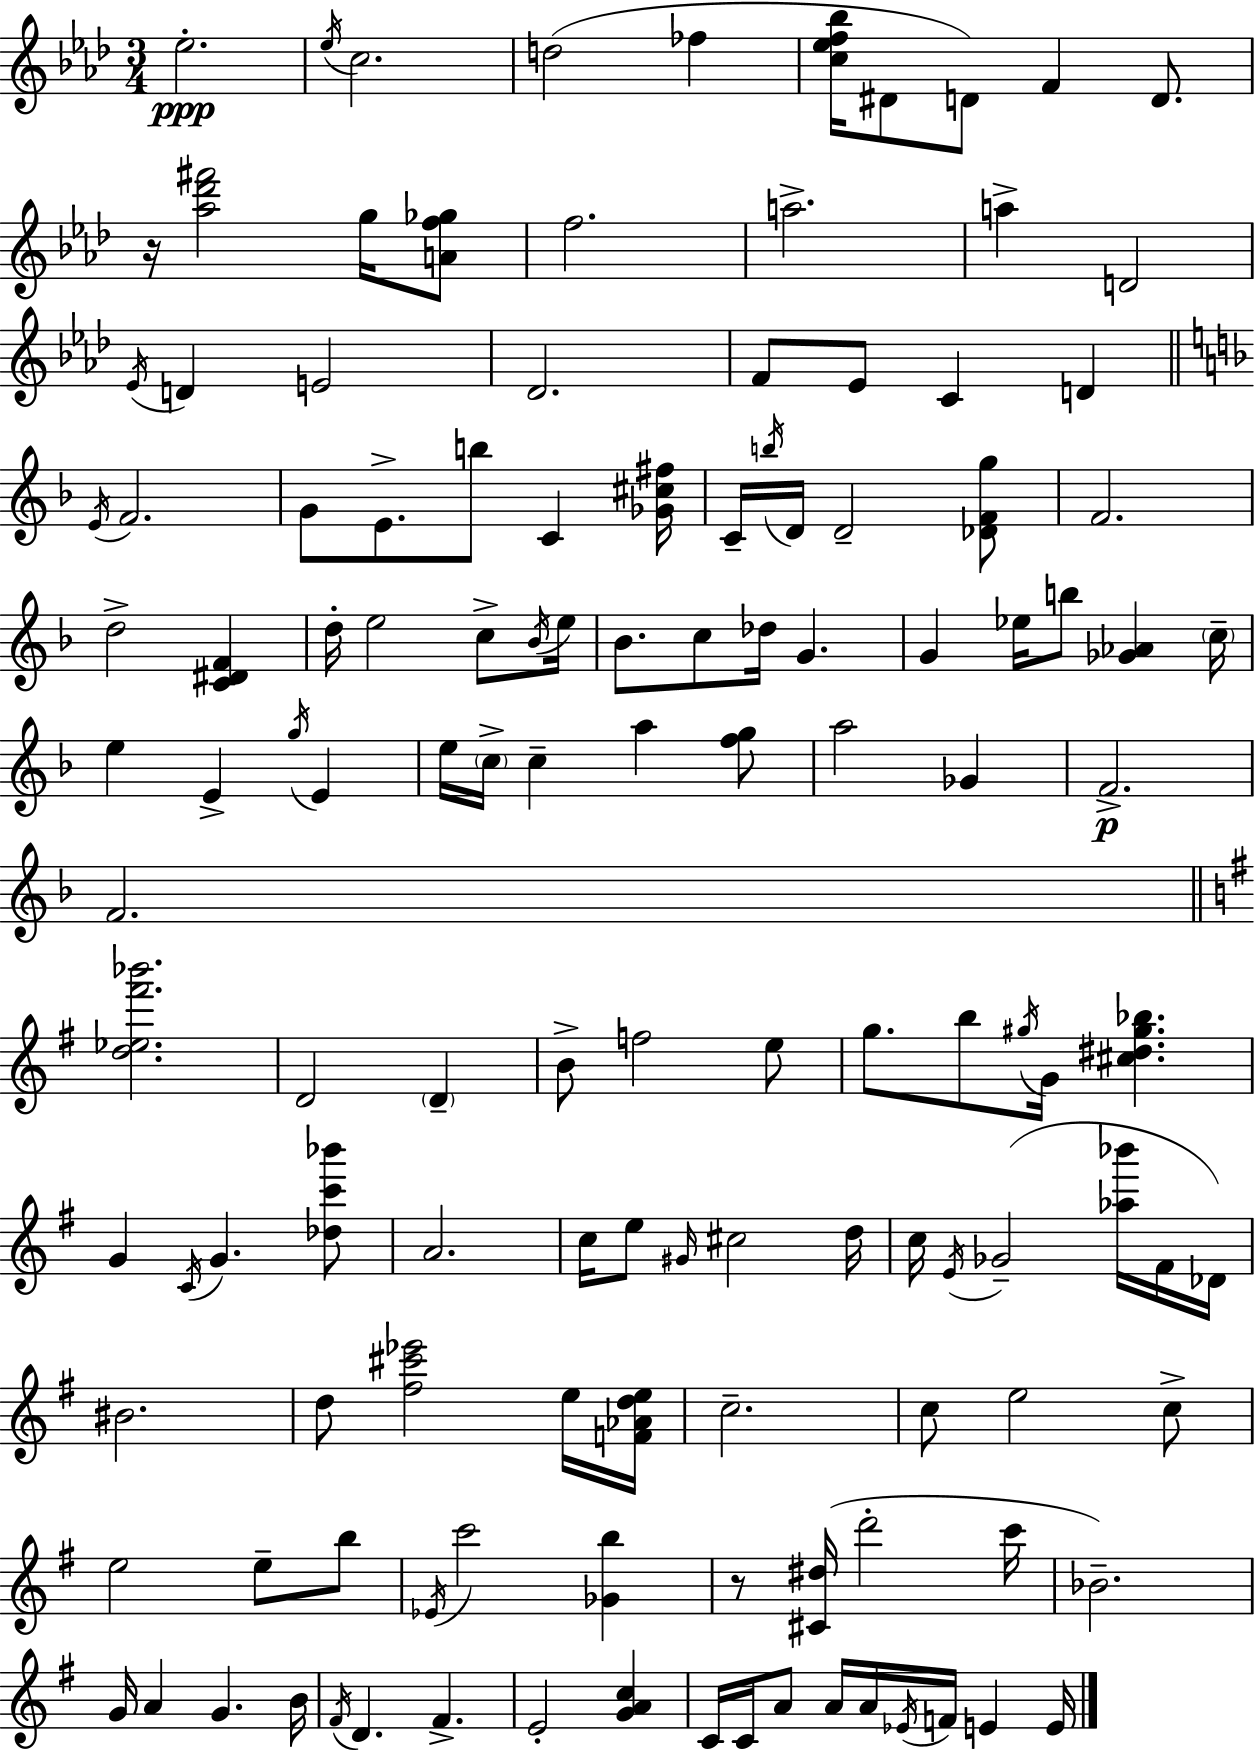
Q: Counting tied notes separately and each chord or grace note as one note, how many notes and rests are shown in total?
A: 133